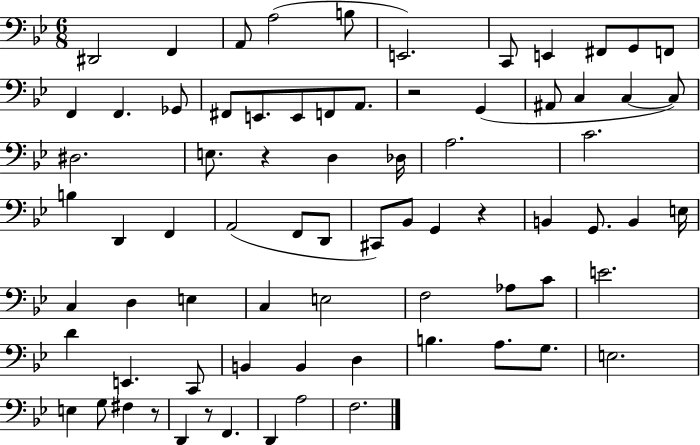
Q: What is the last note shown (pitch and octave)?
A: F3